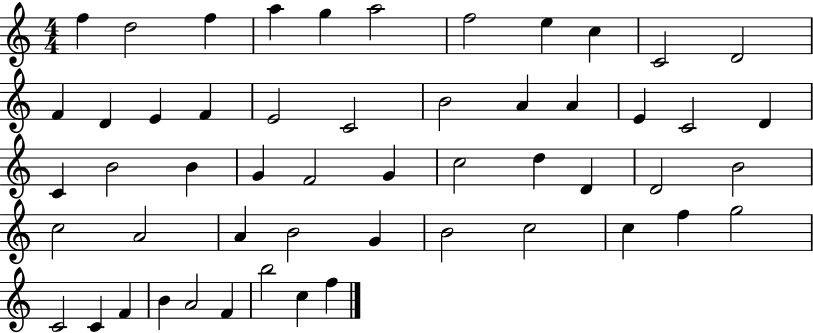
F5/q D5/h F5/q A5/q G5/q A5/h F5/h E5/q C5/q C4/h D4/h F4/q D4/q E4/q F4/q E4/h C4/h B4/h A4/q A4/q E4/q C4/h D4/q C4/q B4/h B4/q G4/q F4/h G4/q C5/h D5/q D4/q D4/h B4/h C5/h A4/h A4/q B4/h G4/q B4/h C5/h C5/q F5/q G5/h C4/h C4/q F4/q B4/q A4/h F4/q B5/h C5/q F5/q